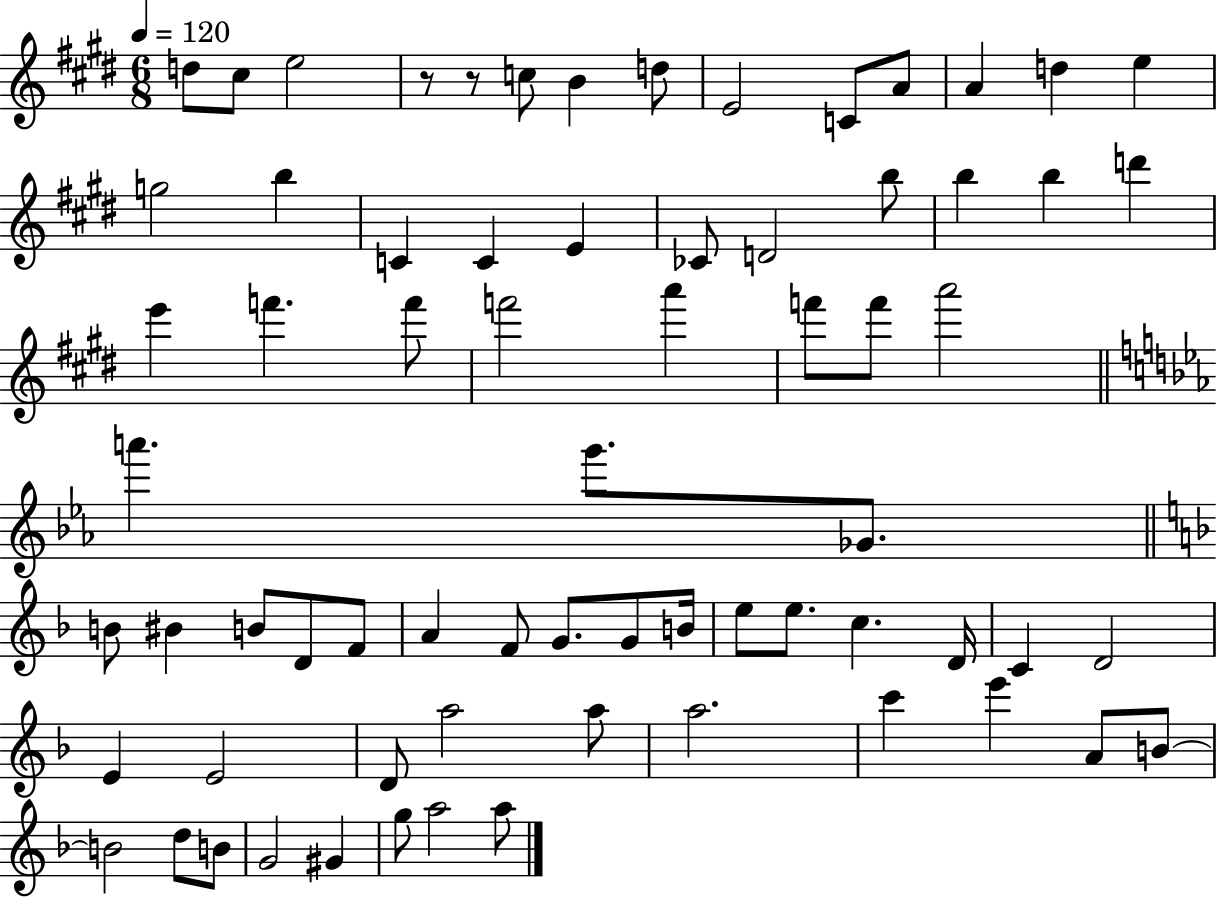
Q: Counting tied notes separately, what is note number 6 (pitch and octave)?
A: D5